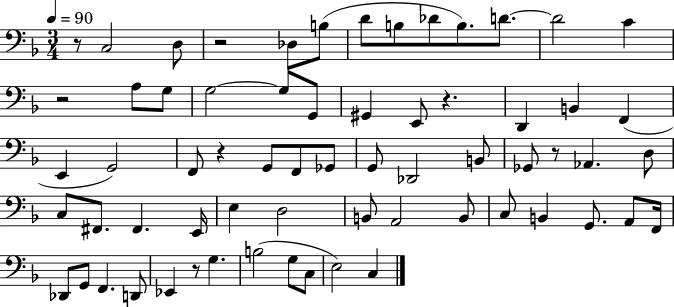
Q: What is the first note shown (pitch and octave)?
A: C3